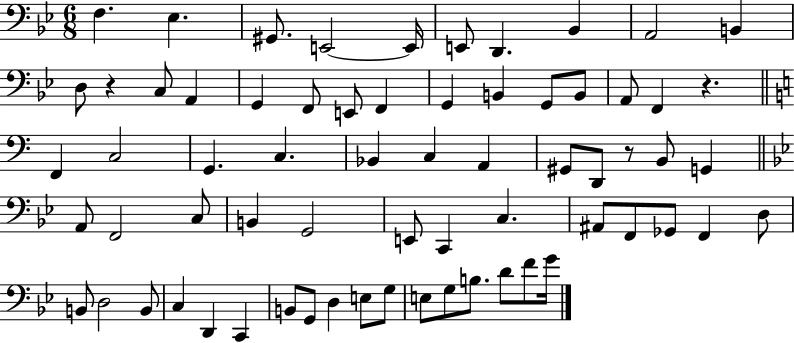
{
  \clef bass
  \numericTimeSignature
  \time 6/8
  \key bes \major
  f4. ees4. | gis,8. e,2~ e,16 | e,8 d,4. bes,4 | a,2 b,4 | \break d8 r4 c8 a,4 | g,4 f,8 e,8 f,4 | g,4 b,4 g,8 b,8 | a,8 f,4 r4. | \break \bar "||" \break \key c \major f,4 c2 | g,4. c4. | bes,4 c4 a,4 | gis,8 d,8 r8 b,8 g,4 | \break \bar "||" \break \key bes \major a,8 f,2 c8 | b,4 g,2 | e,8 c,4 c4. | ais,8 f,8 ges,8 f,4 d8 | \break b,8 d2 b,8 | c4 d,4 c,4 | b,8 g,8 d4 e8 g8 | e8 g8 b8. d'8 f'8 g'16 | \break \bar "|."
}